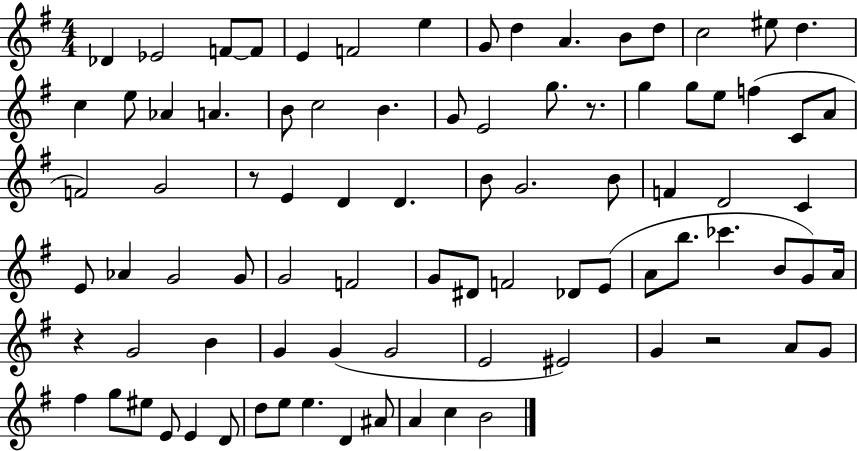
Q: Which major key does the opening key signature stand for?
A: G major